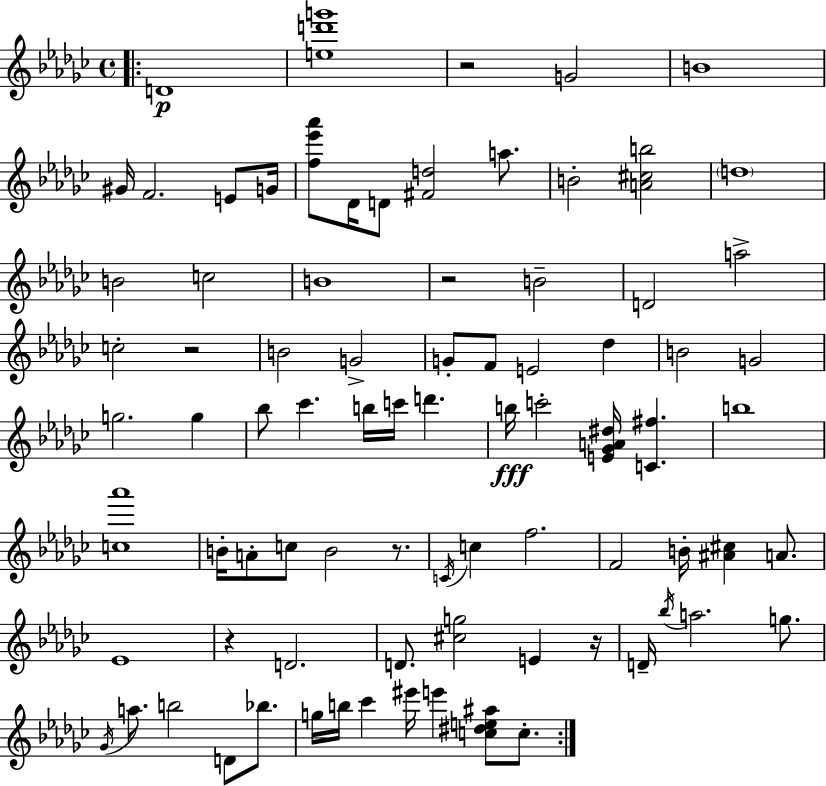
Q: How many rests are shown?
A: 6